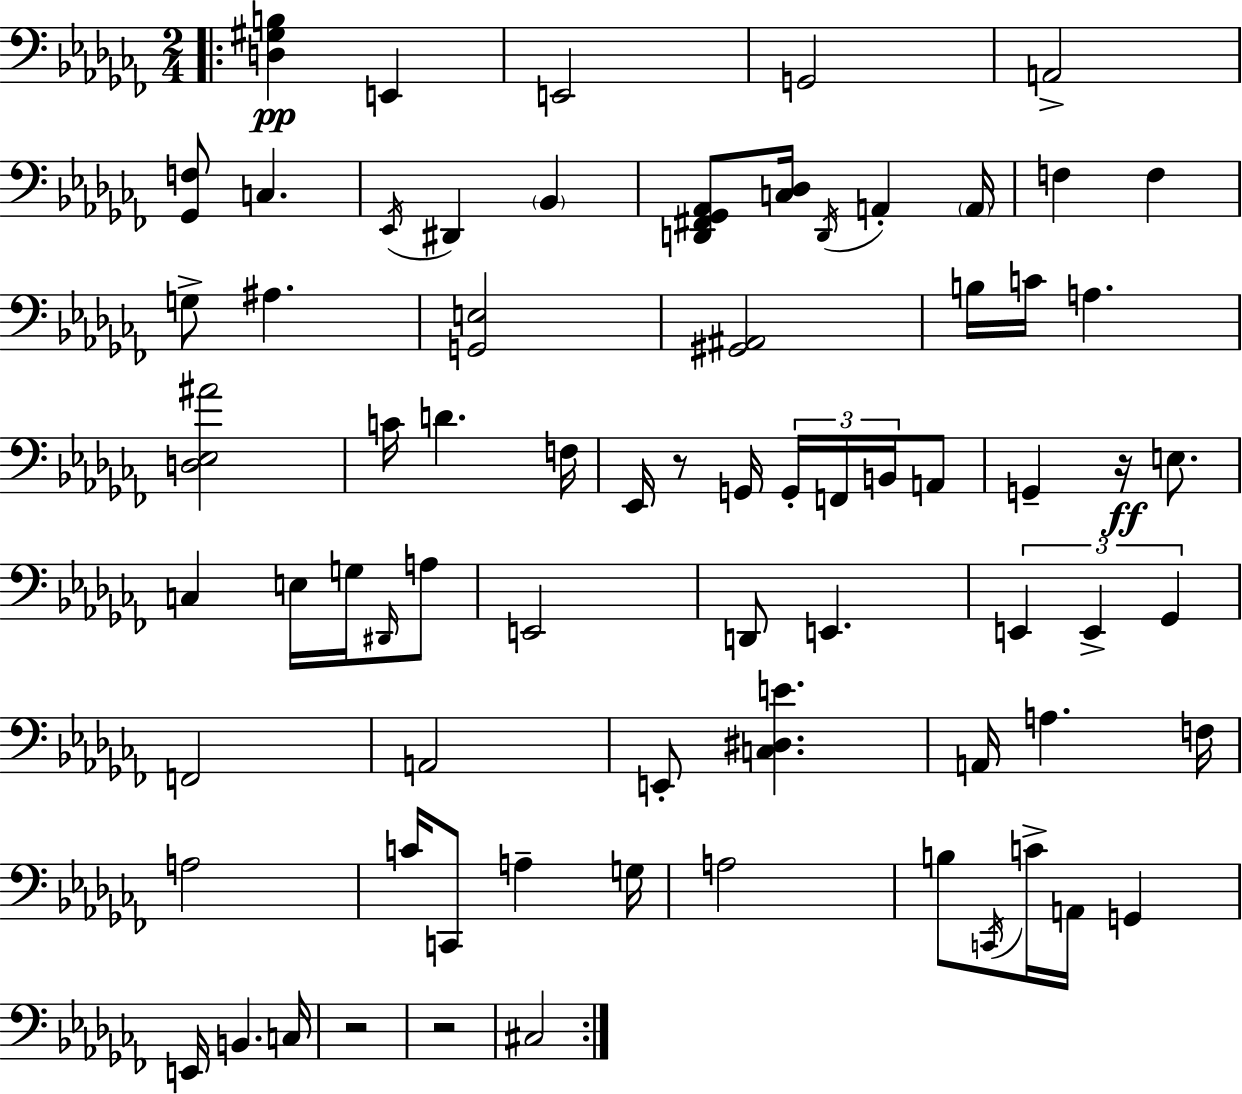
{
  \clef bass
  \numericTimeSignature
  \time 2/4
  \key aes \minor
  \repeat volta 2 { \bar ".|:" <d gis b>4\pp e,4 | e,2 | g,2 | a,2-> | \break <ges, f>8 c4. | \acciaccatura { ees,16 } dis,4 \parenthesize bes,4 | <d, fis, ges, aes,>8 <c des>16 \acciaccatura { d,16 } a,4-. \parenthesize a,16 | f4 f4 | \break g8-> ais4. | <g, e>2 | <gis, ais,>2 | b16 c'16 a4. | \break <d ees ais'>2 | c'16 d'4. f16 | ees,16 r8 g,16 \tuplet 3/2 { g,16-. f,16 b,16 } a,8 | g,4-- r16\ff e8. | \break c4 e16 g16 \grace { dis,16 } a8 | e,2 | d,8 e,4. | \tuplet 3/2 { e,4 e,4-> ges,4 } | \break f,2 | a,2 | e,8-. <c dis e'>4. | a,16 a4. f16 | \break a2 | c'16 c,8 a4-- g16 | a2 | b8 \acciaccatura { c,16 } c'16-> a,16 g,4 | \break e,16 b,4. c16 | r2 | r2 | cis2 | \break }
}